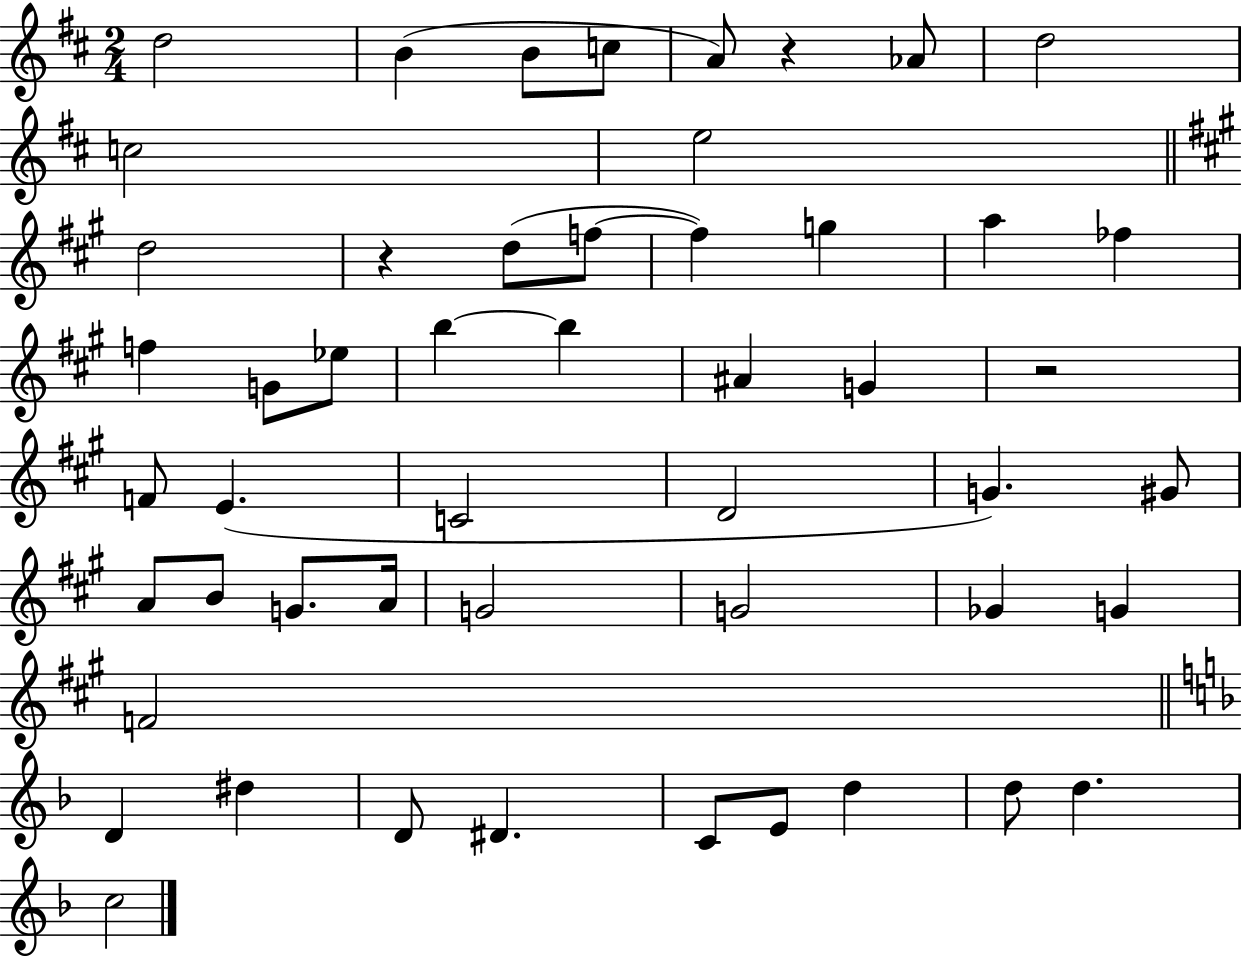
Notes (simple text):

D5/h B4/q B4/e C5/e A4/e R/q Ab4/e D5/h C5/h E5/h D5/h R/q D5/e F5/e F5/q G5/q A5/q Fb5/q F5/q G4/e Eb5/e B5/q B5/q A#4/q G4/q R/h F4/e E4/q. C4/h D4/h G4/q. G#4/e A4/e B4/e G4/e. A4/s G4/h G4/h Gb4/q G4/q F4/h D4/q D#5/q D4/e D#4/q. C4/e E4/e D5/q D5/e D5/q. C5/h